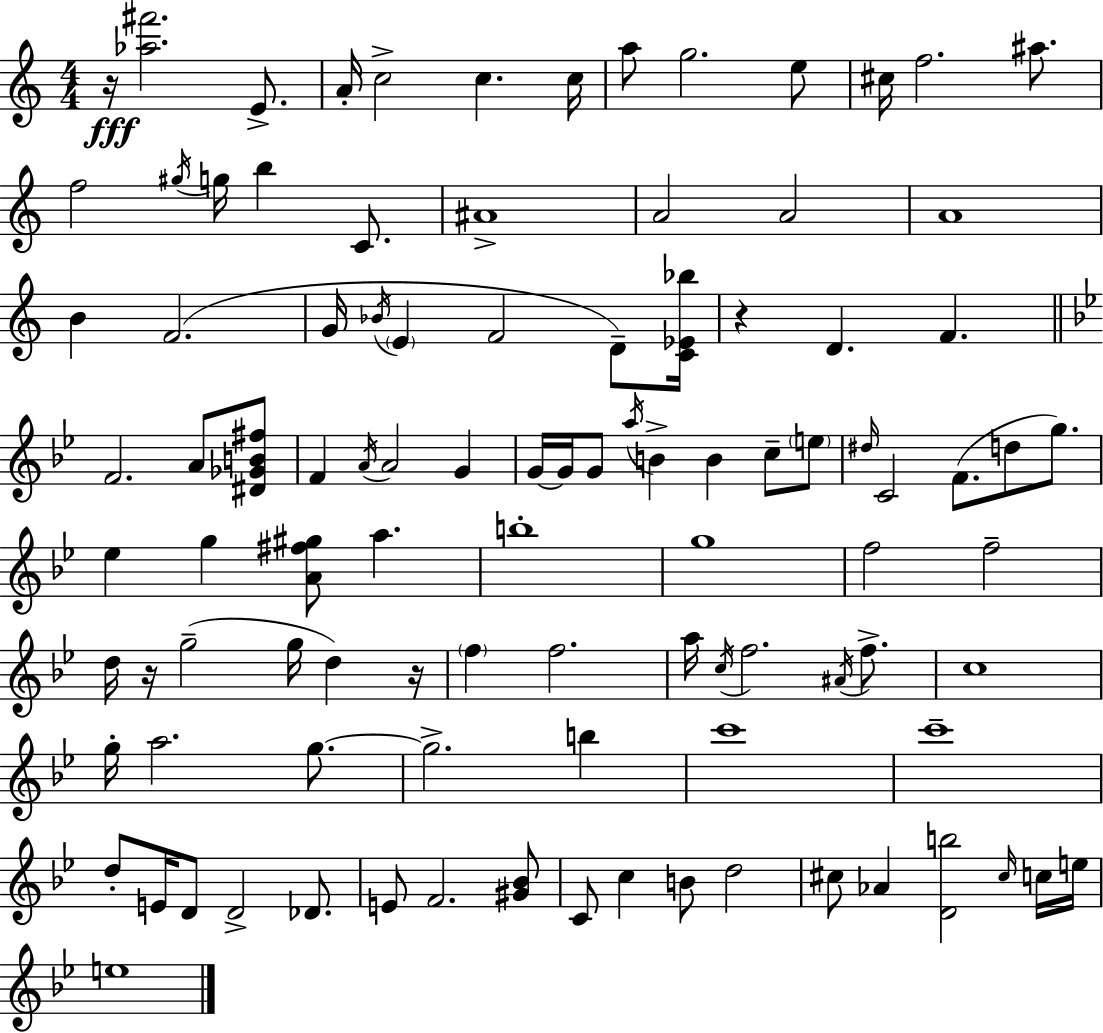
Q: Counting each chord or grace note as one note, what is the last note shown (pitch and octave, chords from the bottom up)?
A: E5